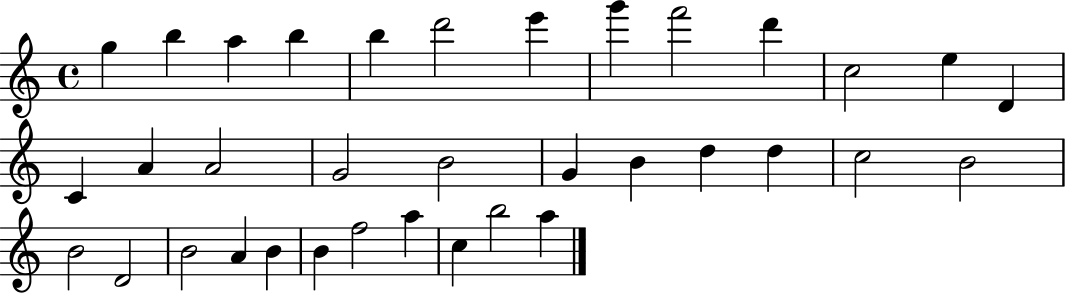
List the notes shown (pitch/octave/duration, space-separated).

G5/q B5/q A5/q B5/q B5/q D6/h E6/q G6/q F6/h D6/q C5/h E5/q D4/q C4/q A4/q A4/h G4/h B4/h G4/q B4/q D5/q D5/q C5/h B4/h B4/h D4/h B4/h A4/q B4/q B4/q F5/h A5/q C5/q B5/h A5/q